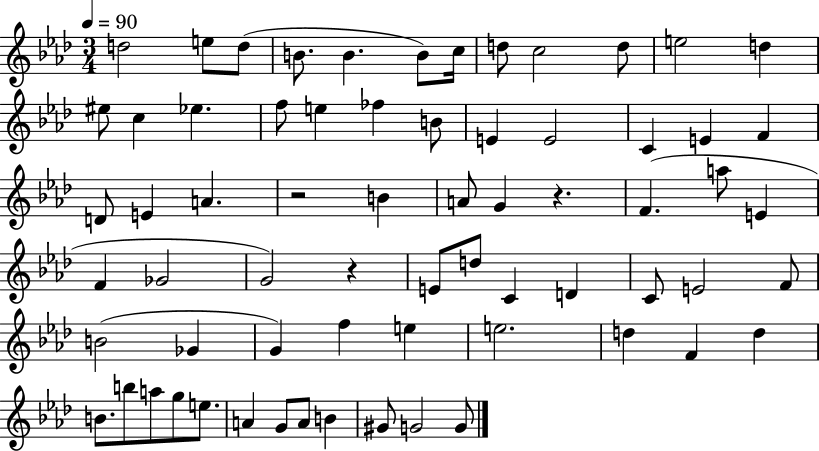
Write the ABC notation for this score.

X:1
T:
M:3/4
L:1/8
Q:1/4=90
K:Ab
=d4 =e (=d | =B3/2 =B3 =B) c/2 | =d c4 =d | =e4 =d2 |
^e c2 _e3 | f =e2 _f2 =B | =E2 =E4 | C2 =E2 F2 |
=D =E2 =A3 | z4 =B2 | =A G2 z3 | (F3 =a =E2 |
F2 _G4 | G4) z2 | =E =d C2 =D2 | C =E4 F |
(=B4 _G2 | G2) f2 =e2 | =e6 | =d2 F2 =d2 |
=B3/2 =b =a g =e3/2 | =A2 G =A =B2 | ^G =G4 =G |]